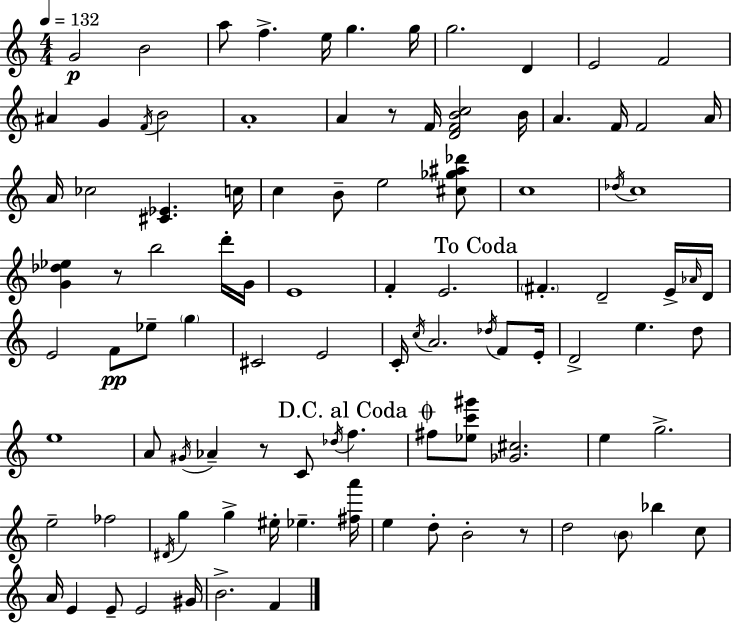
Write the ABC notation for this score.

X:1
T:
M:4/4
L:1/8
Q:1/4=132
K:C
!p!G4 B4 | a !accent!f3 e/2 g3 g/2 | g6 D2 | E4 F4 |
^A2 G2 {/F/2} B4 | .A8 | A2 z F/2 [DFBc]4 B/2 | A3 F/2 F4 A/2 |
A/2 _c4 [^C_E]3 =c/2 | c2 !tenuto!B e4 [^c_g^a_d'] | c8 | {/_d/2} c8 |
[G_d_e]2 z b4 .=d'/2 G/2 | E8 | .F2 E6 "^To Coda"| .^F3 !tenuto!D4 !accent!E/2 {_A/2} D/2 |
E4 !pp!F !tenuto!_e g2 | ^C4 E4 | .C/2 {/c/2} A6 {/_d/2} F .E/2 | !accent!D4 e3 d |
e8 | A {/^G/2} !tenuto!_A2 z C {/_d/2} f3 "^D.C. al Coda"| !coda!^f [_ec'^g'] [_G^c]6 | e2 !accent!g6 |
!tenuto!e4 _f4 | {/^D/2} g2 !accent!g2 .^e/2 !tenuto!_e3 [^fa']/2 | e2 .d .B4 z | d4 B _b2 c |
A/2 E2 !tenuto!E E4 ^G/2 | !accent!B6 F2 |]